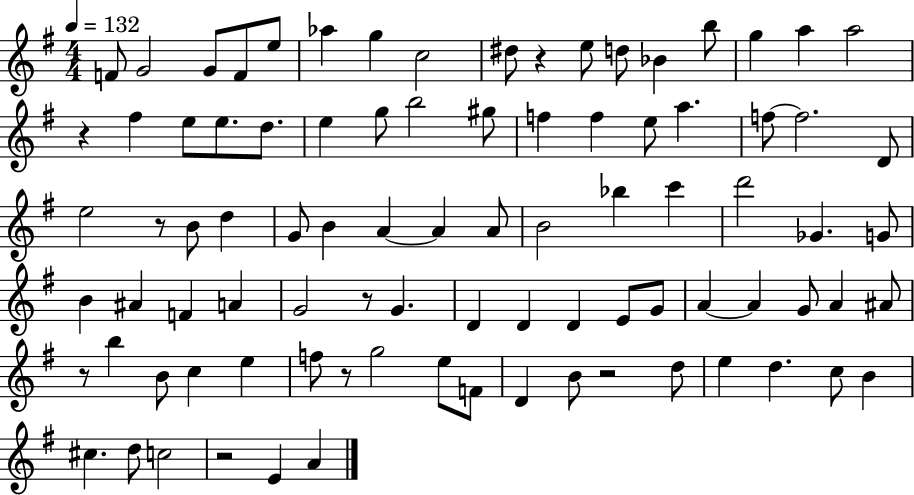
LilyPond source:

{
  \clef treble
  \numericTimeSignature
  \time 4/4
  \key g \major
  \tempo 4 = 132
  f'8 g'2 g'8 f'8 e''8 | aes''4 g''4 c''2 | dis''8 r4 e''8 d''8 bes'4 b''8 | g''4 a''4 a''2 | \break r4 fis''4 e''8 e''8. d''8. | e''4 g''8 b''2 gis''8 | f''4 f''4 e''8 a''4. | f''8~ f''2. d'8 | \break e''2 r8 b'8 d''4 | g'8 b'4 a'4~ a'4 a'8 | b'2 bes''4 c'''4 | d'''2 ges'4. g'8 | \break b'4 ais'4 f'4 a'4 | g'2 r8 g'4. | d'4 d'4 d'4 e'8 g'8 | a'4~ a'4 g'8 a'4 ais'8 | \break r8 b''4 b'8 c''4 e''4 | f''8 r8 g''2 e''8 f'8 | d'4 b'8 r2 d''8 | e''4 d''4. c''8 b'4 | \break cis''4. d''8 c''2 | r2 e'4 a'4 | \bar "|."
}